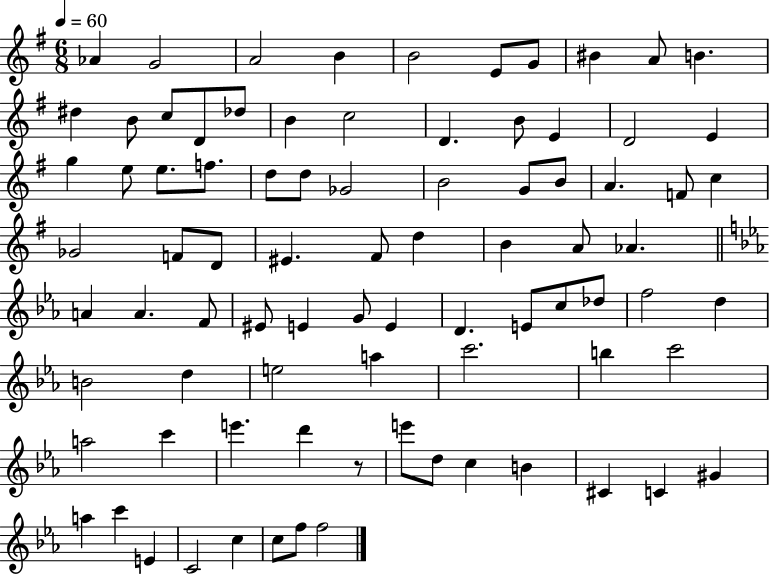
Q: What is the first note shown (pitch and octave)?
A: Ab4